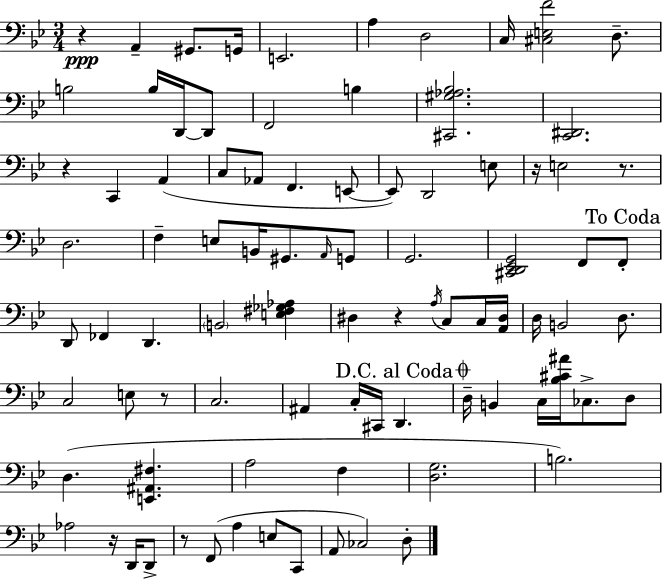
X:1
T:
M:3/4
L:1/8
K:Gm clef=bass
!ppp!z2 !tenuto!A,,2 ^G,,3/2 =G,,/2 | =E,,6 | A,2 D,4 | C,/2 [^C,=E,F]4 !tenuto!D,3/2 |
=B,4 =B,/2 D,,/2- D,, | F,,4 =B,2 | [^C,,^G,_A,B,]6 | [C,,^D,,]6 |
z2 C,,2 (A,,2 | C, _A,, F,,3 =E,,- | =E,,) D,,4 =E, | z/2 =E,4 z3/2 |
D,6 | !tenuto!F,2 =E, =B,,/2 ^G,,3/2 {A,,/2} =G,, | G,,6 | [^C,,D,,E,,G,,]4 F,, .F,, "^To Coda"|
D,, _F,,2 D,,3 | =B,,4 [=E,^F,_G,_A,]2 | ^D,2 z2 {/A,/2} C, C,/2 [A,,^D,]/2 | D,/2 =B,,4 D,3/2 |
C,4 =E, z | C,6 | ^A,,2 .C,/2 ^C,,/2 D,,3 "^D.C. al Coda"| !coda!!tenuto!D,/2 =B,,2 C,/2 [_B,^C^A]/2 !accent!_C,3/2 D, |
(D,3 [=E,,^A,,^F,]3 | A,4 F,2 | [D,G,]6 | =B,6) |
_A,4 z/2 D,,/2 !accent!D,, | z (F,, A,2 =E, C,, | A,, _C,4) .D, |]